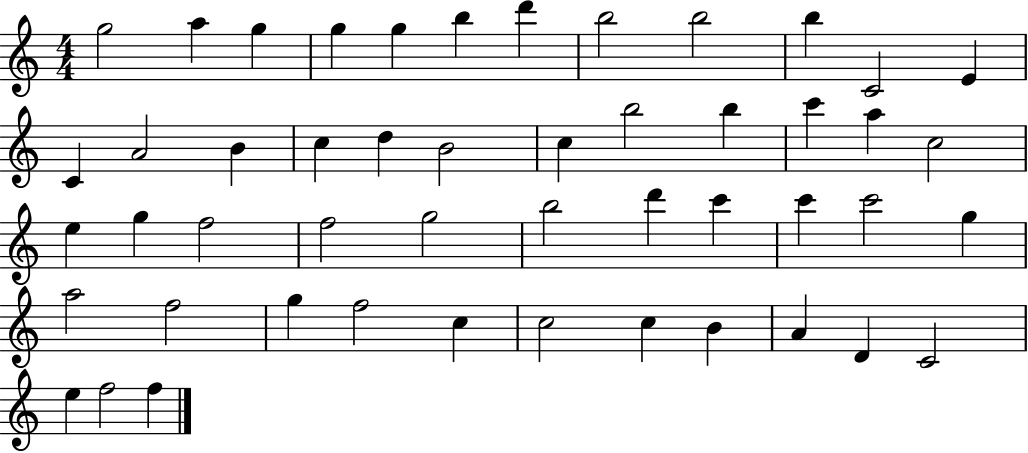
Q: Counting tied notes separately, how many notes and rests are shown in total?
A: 49